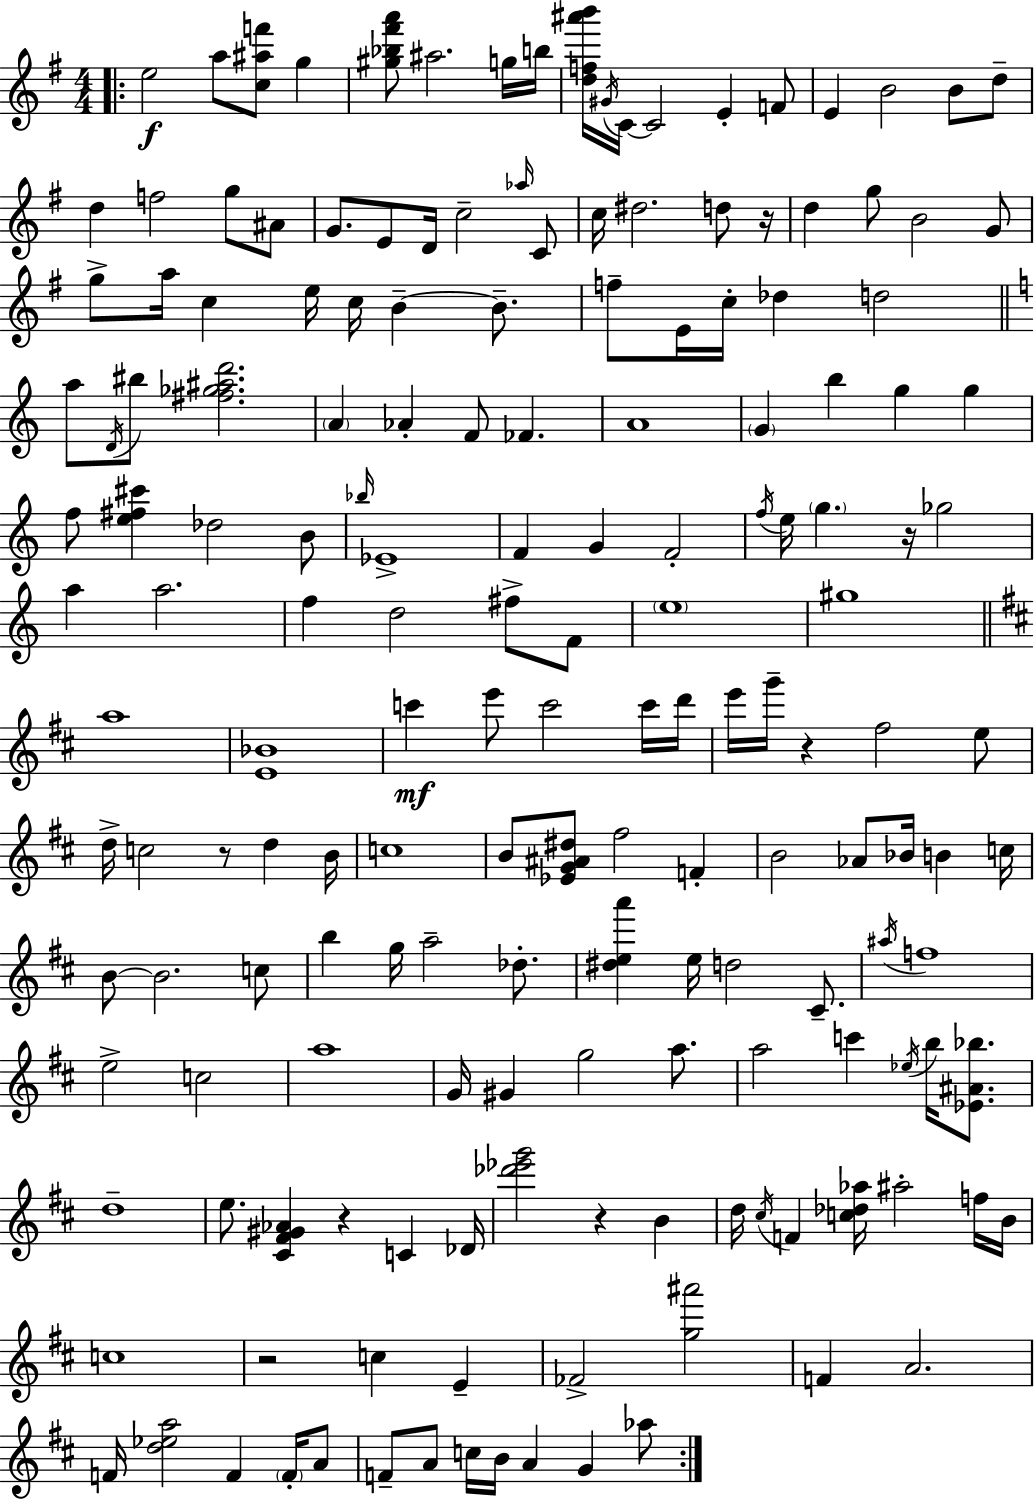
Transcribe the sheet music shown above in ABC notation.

X:1
T:
M:4/4
L:1/8
K:G
|: !f!e4 a [c^a=f'] g2 | [^g_bf'a'] ^a6 =g/2 =b/2 | [d=f^a'b']/2 {/^G/2} C/2- C4 .E2 =F | E2 B4 B !tenuto!d |
d2 =f4 g ^A | G3/2 E D/2 !tenuto!c4 {_a/2} C | c/2 ^d6 =d z/2 | d2 g B4 G |
!accent!g a/2 c2 e/2 c/2 !tenuto!B2- !tenuto!B3/2 | !tenuto!=f E/2 .c/2 _d2 =d4 ||
K:C
a {/D/2} ^b [^f_g^ad']6 | A2 ._A2 F _F3 | A8 | G2 b2 g2 g2 |
f [e^f^c']2 _d4 B | {_b/2} !accent!_E8 | F2 G2 .F4 | {/f/2} e/2 g3 z/2 _g4 |
a2 a6 | f2 d4 !accent!^f =F | e8 | ^g8 ||
K:Bm
a8 | [E_B]8 | !mf!=c'2 e' =c'4 =c'/2 d'/2 | e'/2 !tenuto!g'/2 z2 f4 e |
!accent!d/2 =c4 z d2 B/2 | =c8 | B [_EG^A^d] f4 .=F2 | B4 _A _B/2 =B2 =c/2 |
B- B6 =c | b2 g/2 !tenuto!a4 ._d3/2 | [^dea']2 e/2 =d4 !tenuto!C3/2 | {/^a/2} =f8 |
!accent!e4 =c4 | a8 | G/2 ^G2 =g4 a3/2 | a4 =c'2 {/_e/2} b/2 [_E^A_b]3/2 |
!tenuto!d8 | e3/2 [CF^G_A]2 z2 =C2 _D/2 | [_d'_e'g']4 z2 B2 | d/2 {/c/2} =F2 [=c_d_a]/2 .^a4 =f/2 B/2 |
=c8 | z4 =c2 !tenuto!E2 | !accent!_F4 [g^a']4 | =F2 A6 |
=F/2 [d_ea]4 =F2 .=F/2 A | !tenuto!=F A =c/2 B/2 A2 G2 _a :|